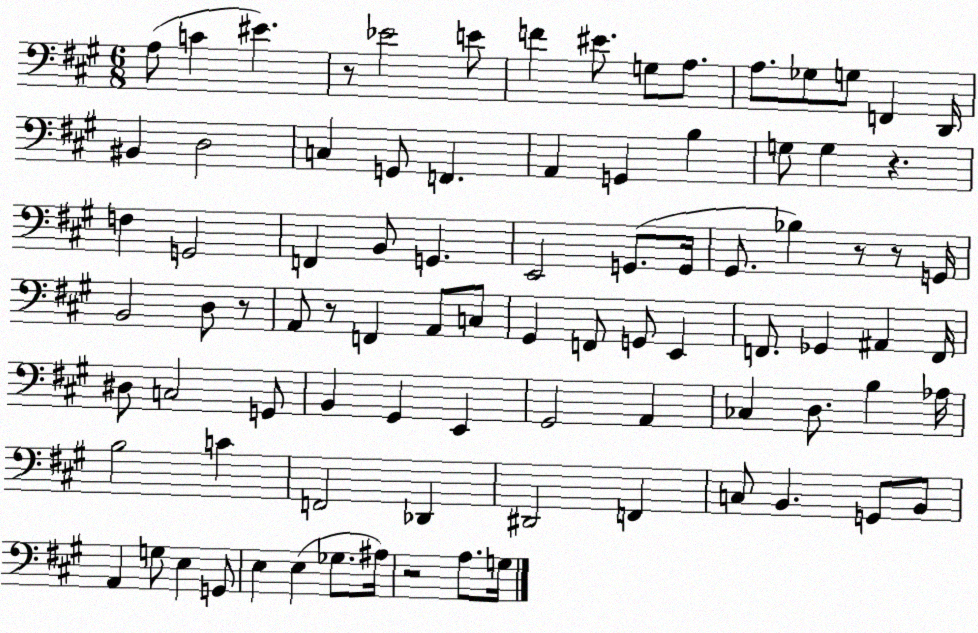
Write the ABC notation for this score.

X:1
T:
M:6/8
L:1/8
K:A clef=bass
(A, =C2 ^E3) | z _E4 =E | =F2 ^E3/2 =G, A,3/2 | A,3/2 _G, =G, =F,,2 D,,/2 |
^B,,2 D,4 | =C,2 =G,, =F,,3 | A,,2 =G,,2 B,2 | =G, =G,2 z3 |
=F,2 =G,,4 | =F,,2 B,, =G,,3 | E,,4 (=G,,3/2 =G,,/2 | G,,3/2 _B,2) z z =G,,/2 |
B,,4 D, z | A,, z =F,,2 A,, =C, | G,,2 =F,, =G,, E,,2 | =F,,3/2 _G,,2 ^A,,2 =F,,/2 |
^D, =C,4 =G,, | B,,2 G,,2 E,,2 | G,,4 A,,2 | _C,2 D,3/2 B,2 _A,/2 |
B,4 =C2 | =F,,4 _D,,2 | ^D,,4 =F,,2 | =C, B,,3 =G,, B,, |
A,,2 =G, E,2 =G,, | E,2 (E,2 _G,3/2 ^A,/2) | z4 A,3/2 =G,/2 |]